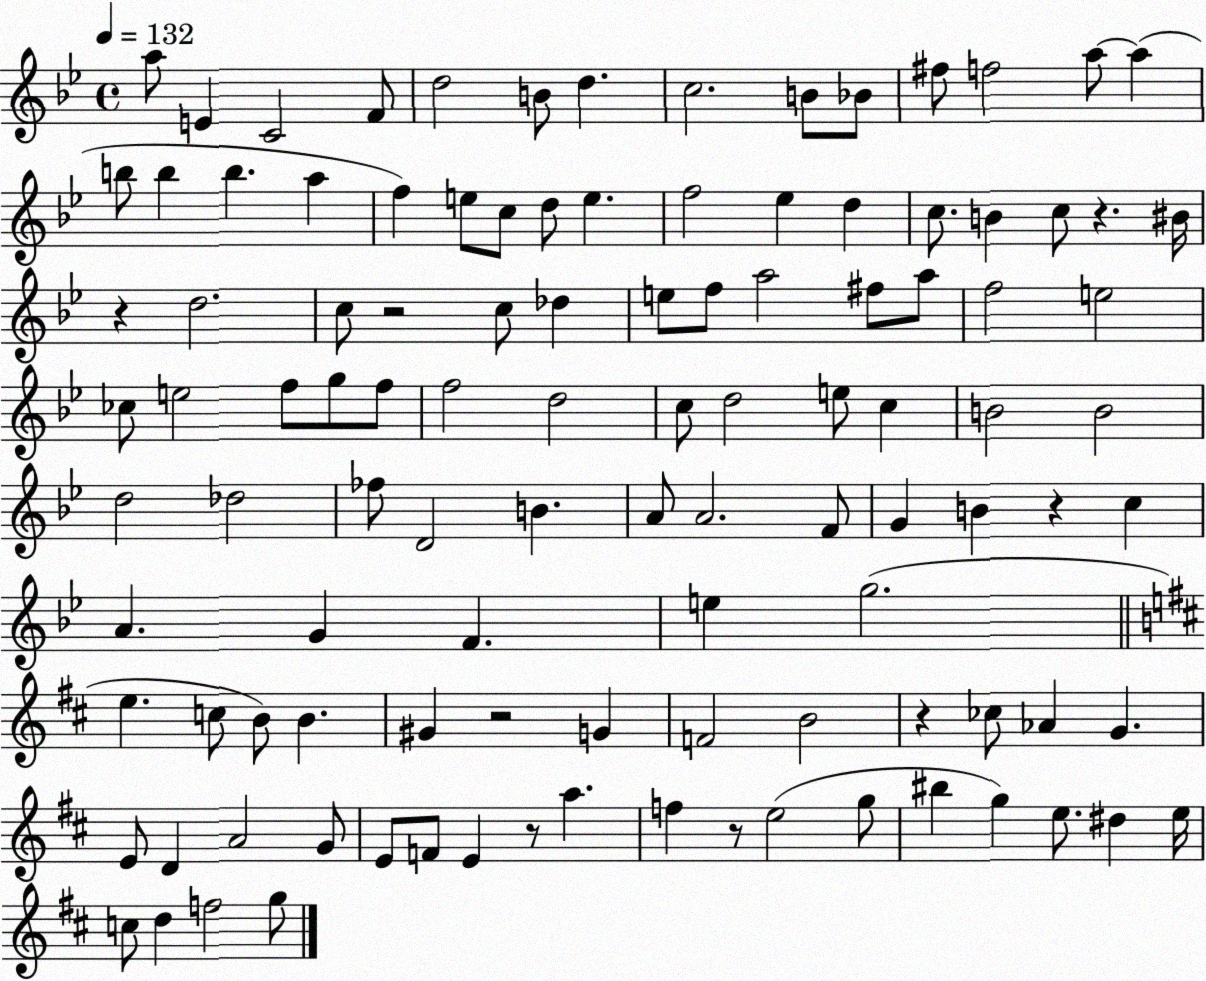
X:1
T:
M:C
L:1/8
Q:1/4=132
K:Bb
a =E2 C4 F | d4 =B d3 | c6 =B _B | ^f =f4 a- (a2 |
=b =b2 =b3 a2 | f2) =e c d =e3 | f4 e2 d2 | c3/2 =B2 c z3 ^B/2 |
z2 d6 | c z4 c _d2 | =e f a4 ^f a | f4 =e4 |
_c =e4 f g f | f4 d4 | c d4 =e c2 | =B4 =B4 |
d4 _d4 | _f D4 =B3 | A A6 F | G2 =B2 z2 c2 |
A3 G2 F3 | =e2 (g6 ||
K:Bm
e3 =c B) B3 | ^G2 z4 =G2 | =F4 B4 | z2 _c _A2 G3 |
E D2 A4 G | E =F E2 z a3 | =f2 z (e4 g | ^b2 g2) e3/2 ^d2 e/2 |
=c d2 =f4 g |]